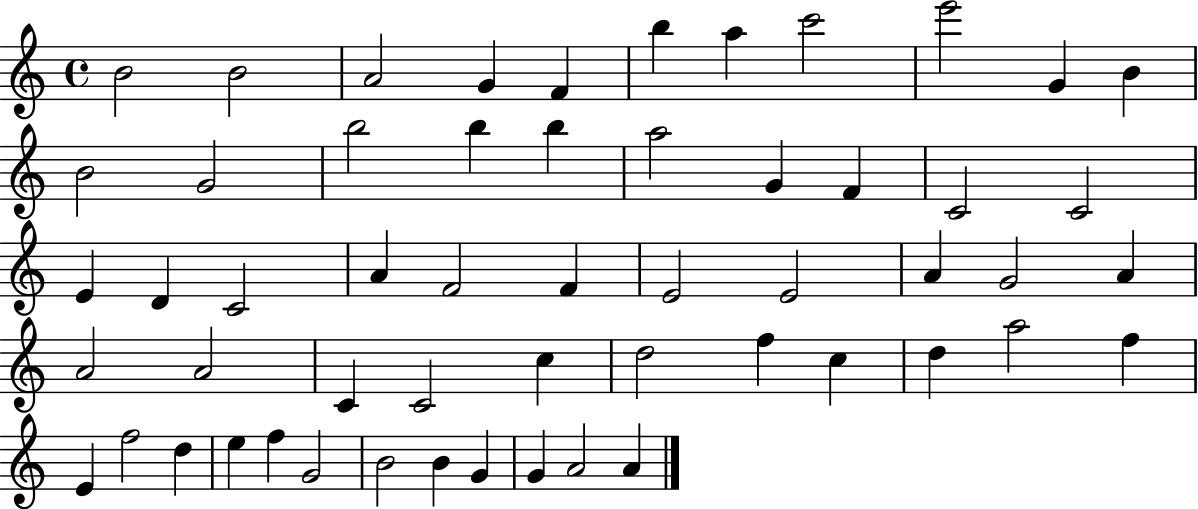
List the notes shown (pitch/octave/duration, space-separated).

B4/h B4/h A4/h G4/q F4/q B5/q A5/q C6/h E6/h G4/q B4/q B4/h G4/h B5/h B5/q B5/q A5/h G4/q F4/q C4/h C4/h E4/q D4/q C4/h A4/q F4/h F4/q E4/h E4/h A4/q G4/h A4/q A4/h A4/h C4/q C4/h C5/q D5/h F5/q C5/q D5/q A5/h F5/q E4/q F5/h D5/q E5/q F5/q G4/h B4/h B4/q G4/q G4/q A4/h A4/q